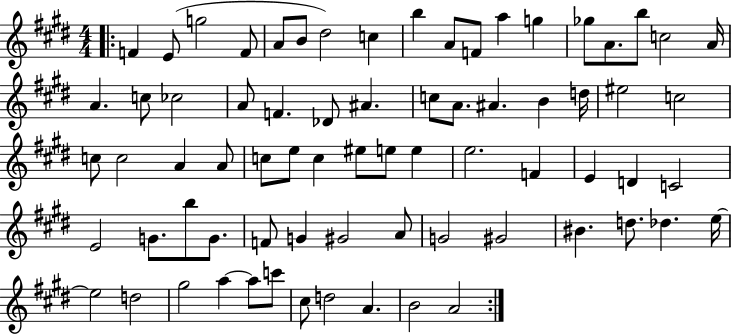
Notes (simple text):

F4/q E4/e G5/h F4/e A4/e B4/e D#5/h C5/q B5/q A4/e F4/e A5/q G5/q Gb5/e A4/e. B5/e C5/h A4/s A4/q. C5/e Cb5/h A4/e F4/q. Db4/e A#4/q. C5/e A4/e. A#4/q. B4/q D5/s E#5/h C5/h C5/e C5/h A4/q A4/e C5/e E5/e C5/q E#5/e E5/e E5/q E5/h. F4/q E4/q D4/q C4/h E4/h G4/e. B5/e G4/e. F4/e G4/q G#4/h A4/e G4/h G#4/h B#4/q. D5/e. Db5/q. E5/s E5/h D5/h G#5/h A5/q A5/e C6/e C#5/e D5/h A4/q. B4/h A4/h